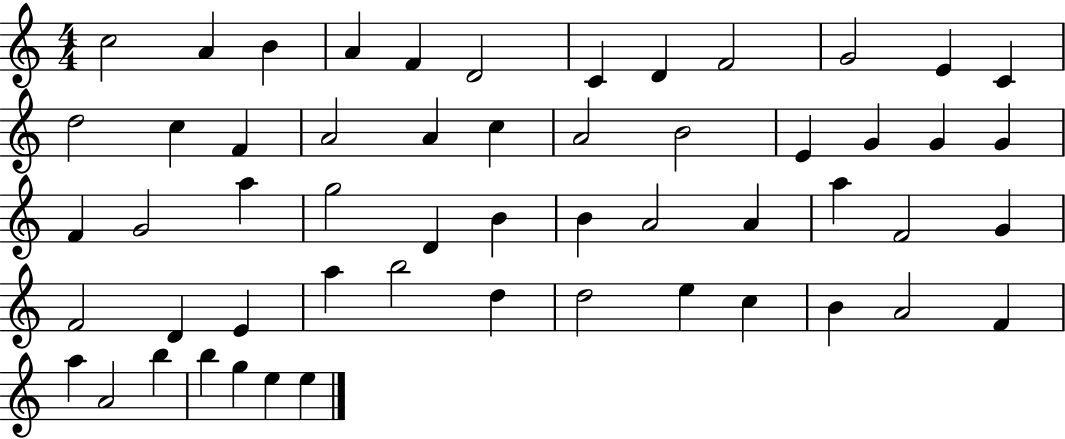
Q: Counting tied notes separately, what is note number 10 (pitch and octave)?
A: G4